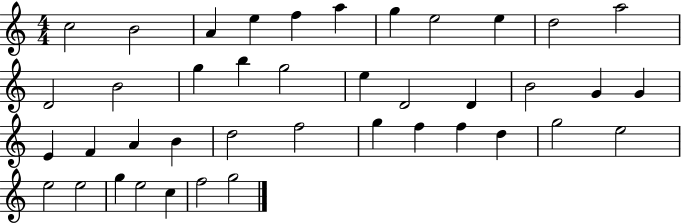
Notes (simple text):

C5/h B4/h A4/q E5/q F5/q A5/q G5/q E5/h E5/q D5/h A5/h D4/h B4/h G5/q B5/q G5/h E5/q D4/h D4/q B4/h G4/q G4/q E4/q F4/q A4/q B4/q D5/h F5/h G5/q F5/q F5/q D5/q G5/h E5/h E5/h E5/h G5/q E5/h C5/q F5/h G5/h